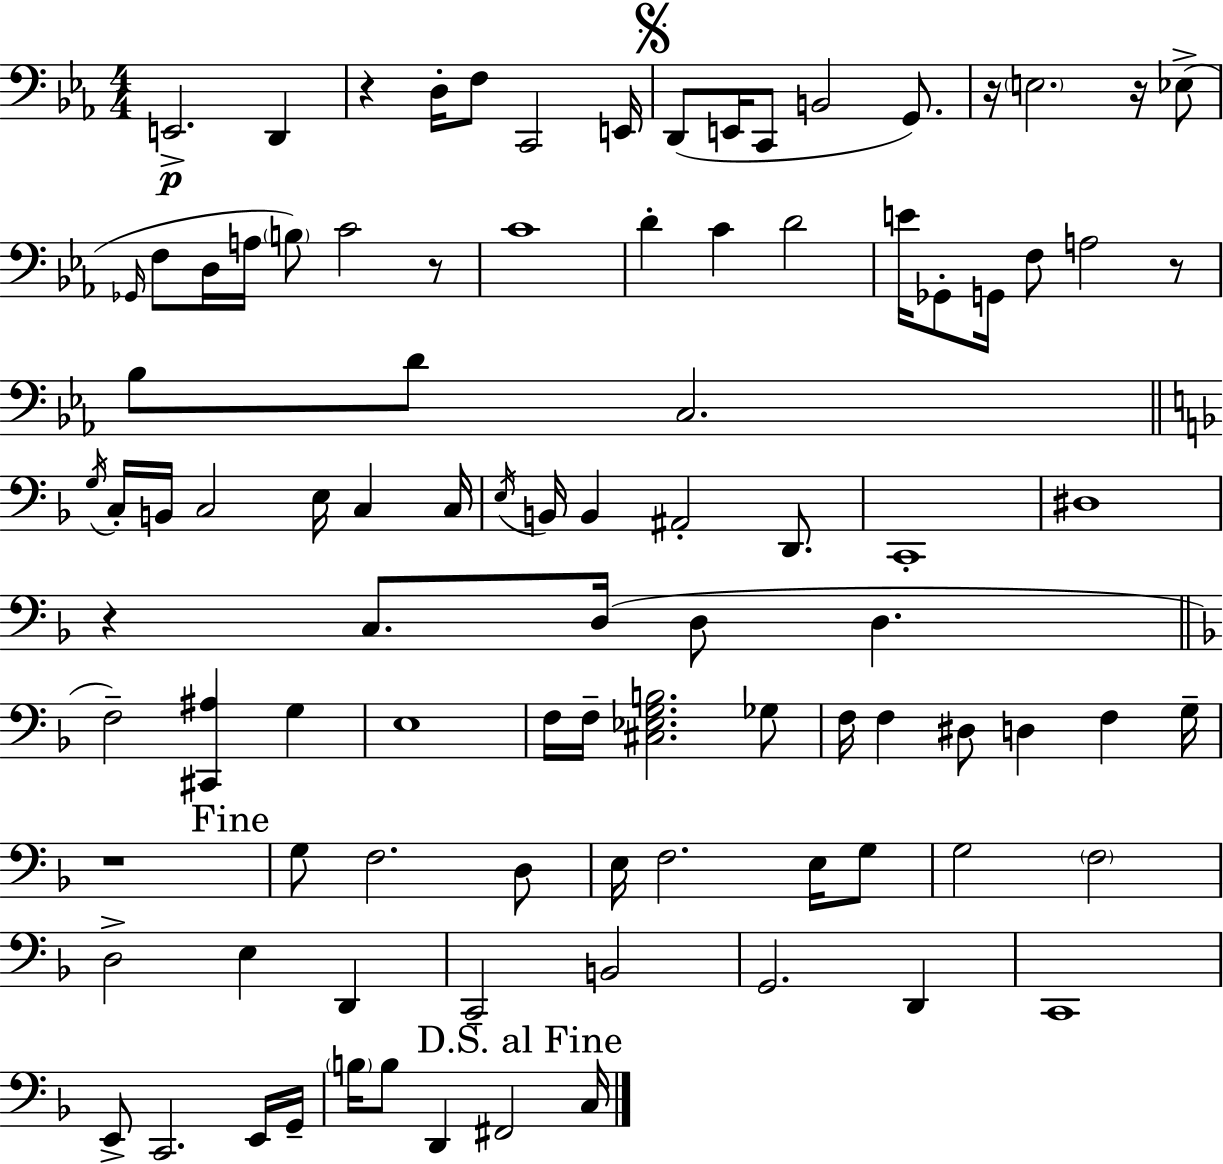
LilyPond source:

{
  \clef bass
  \numericTimeSignature
  \time 4/4
  \key c \minor
  e,2.->\p d,4 | r4 d16-. f8 c,2 e,16 | \mark \markup { \musicglyph "scripts.segno" } d,8( e,16 c,8 b,2 g,8.) | r16 \parenthesize e2. r16 ees8->( | \break \grace { ges,16 } f8 d16 a16 \parenthesize b8) c'2 r8 | c'1 | d'4-. c'4 d'2 | e'16 ges,8-. g,16 f8 a2 r8 | \break bes8 d'8 c2. | \bar "||" \break \key f \major \acciaccatura { g16 } c16-. b,16 c2 e16 c4 c16 | \acciaccatura { e16 } b,16 b,4 ais,2-. d,8. | c,1-. | dis1 | \break r4 c8. d16( d8 d4. | \bar "||" \break \key f \major f2--) <cis, ais>4 g4 | e1 | f16 f16-- <cis ees g b>2. ges8 | f16 f4 dis8 d4 f4 g16-- | \break r1 | \once \override Score.RehearsalMark.break-visibility = #begin-of-line-invisible \once \override Score.RehearsalMark.self-alignment-X = #RIGHT \mark "Fine" g8 f2. d8 | e16 f2. e16 g8 | g2 \parenthesize f2 | \break d2-> e4 d,4 | c,2-- b,2 | g,2. d,4 | c,1 | \break e,8-> c,2. e,16 g,16-- | \parenthesize b16 b8 d,4 fis,2 c16 | \once \override Score.RehearsalMark.break-visibility = #begin-of-line-invisible \once \override Score.RehearsalMark.self-alignment-X = #RIGHT \mark "D.S. al Fine" \bar "|."
}